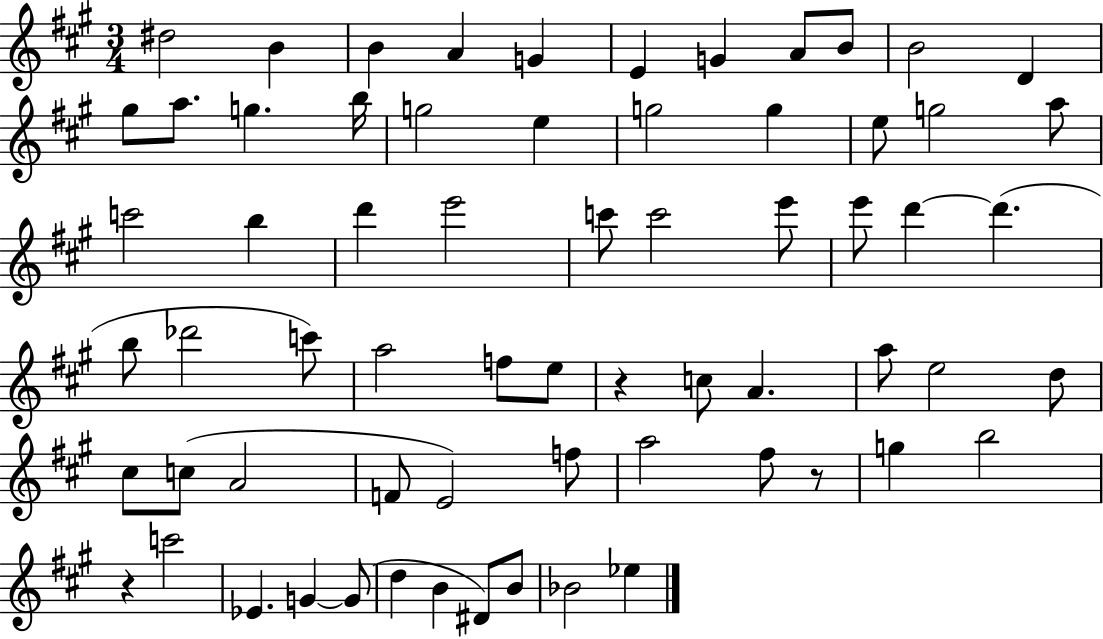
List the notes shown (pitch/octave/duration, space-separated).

D#5/h B4/q B4/q A4/q G4/q E4/q G4/q A4/e B4/e B4/h D4/q G#5/e A5/e. G5/q. B5/s G5/h E5/q G5/h G5/q E5/e G5/h A5/e C6/h B5/q D6/q E6/h C6/e C6/h E6/e E6/e D6/q D6/q. B5/e Db6/h C6/e A5/h F5/e E5/e R/q C5/e A4/q. A5/e E5/h D5/e C#5/e C5/e A4/h F4/e E4/h F5/e A5/h F#5/e R/e G5/q B5/h R/q C6/h Eb4/q. G4/q G4/e D5/q B4/q D#4/e B4/e Bb4/h Eb5/q